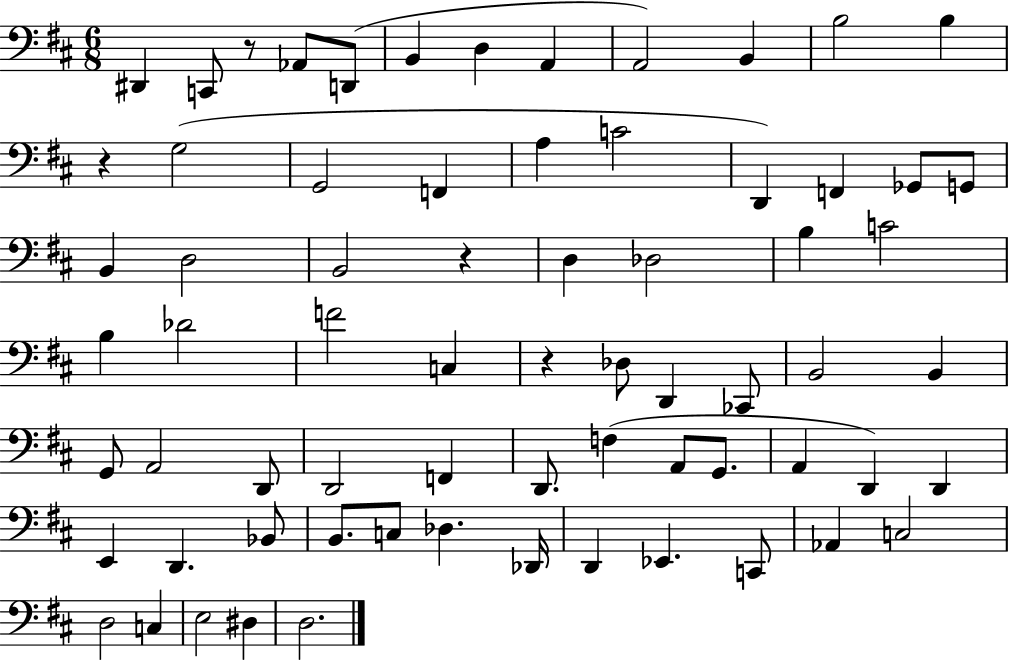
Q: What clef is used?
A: bass